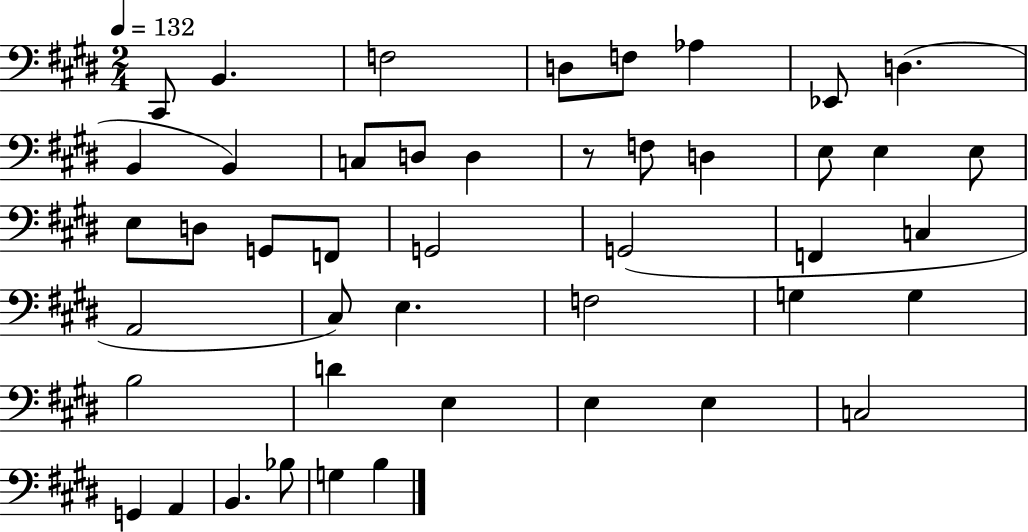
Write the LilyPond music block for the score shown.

{
  \clef bass
  \numericTimeSignature
  \time 2/4
  \key e \major
  \tempo 4 = 132
  cis,8 b,4. | f2 | d8 f8 aes4 | ees,8 d4.( | \break b,4 b,4) | c8 d8 d4 | r8 f8 d4 | e8 e4 e8 | \break e8 d8 g,8 f,8 | g,2 | g,2( | f,4 c4 | \break a,2 | cis8) e4. | f2 | g4 g4 | \break b2 | d'4 e4 | e4 e4 | c2 | \break g,4 a,4 | b,4. bes8 | g4 b4 | \bar "|."
}